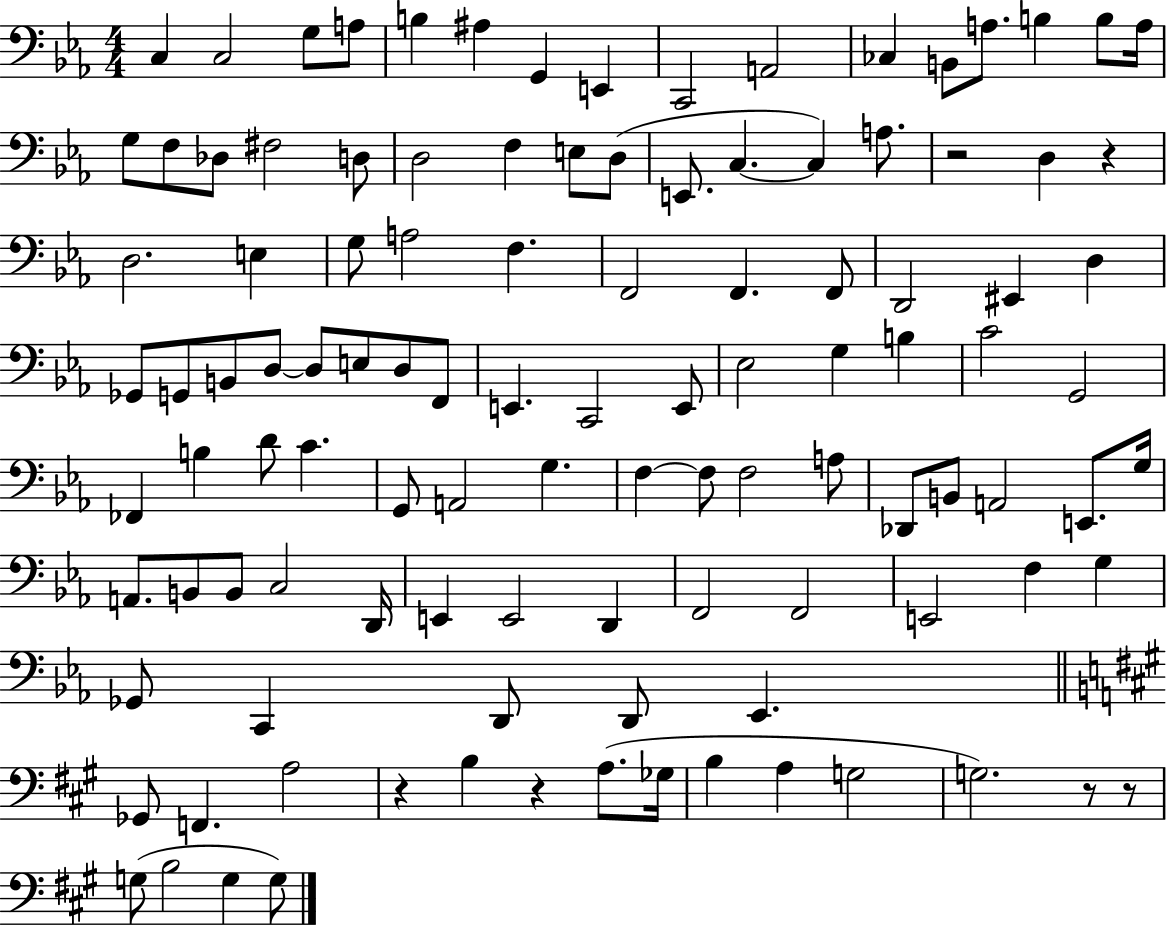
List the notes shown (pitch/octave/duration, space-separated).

C3/q C3/h G3/e A3/e B3/q A#3/q G2/q E2/q C2/h A2/h Cb3/q B2/e A3/e. B3/q B3/e A3/s G3/e F3/e Db3/e F#3/h D3/e D3/h F3/q E3/e D3/e E2/e. C3/q. C3/q A3/e. R/h D3/q R/q D3/h. E3/q G3/e A3/h F3/q. F2/h F2/q. F2/e D2/h E#2/q D3/q Gb2/e G2/e B2/e D3/e D3/e E3/e D3/e F2/e E2/q. C2/h E2/e Eb3/h G3/q B3/q C4/h G2/h Fb2/q B3/q D4/e C4/q. G2/e A2/h G3/q. F3/q F3/e F3/h A3/e Db2/e B2/e A2/h E2/e. G3/s A2/e. B2/e B2/e C3/h D2/s E2/q E2/h D2/q F2/h F2/h E2/h F3/q G3/q Gb2/e C2/q D2/e D2/e Eb2/q. Gb2/e F2/q. A3/h R/q B3/q R/q A3/e. Gb3/s B3/q A3/q G3/h G3/h. R/e R/e G3/e B3/h G3/q G3/e